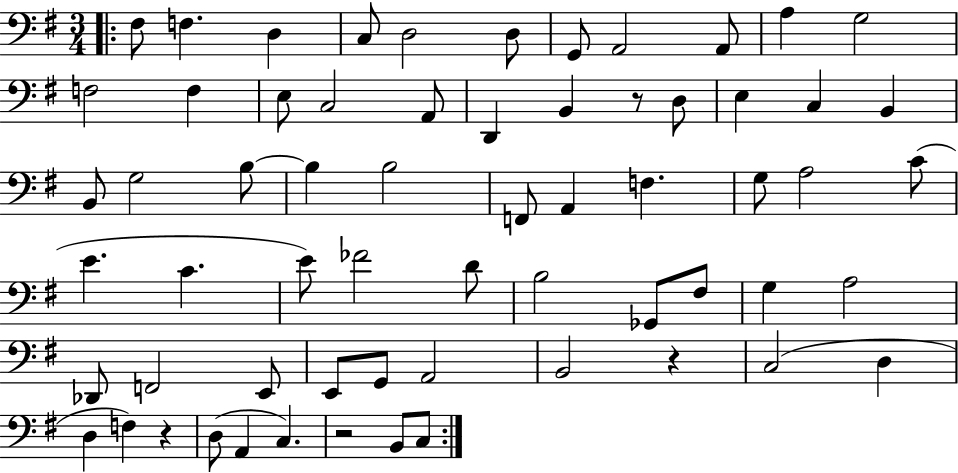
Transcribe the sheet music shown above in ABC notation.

X:1
T:
M:3/4
L:1/8
K:G clef=bass
|: F, =F,3 D,2 | C, D,4 D, | G,, A,,4 A,, | A,2 G,4 |
=F,4 =F,2 | E, C,4 A,, | D,,2 B,,2 z D, | E,2 C,2 B,,2 |
B,, G,4 B,- | B,2 B,4 | =F,, A,,2 =F,3 | G, A,4 (C |
E3 C3 | E) _F4 D | B,4 _G,, F, | G,2 A,4 |
_D,, =F,,4 E,, | E,, G,, A,,4 | B,,4 z2 | (C,4 D,2 |
D,2 =F,2) z2 | (D, A,,2 C,3) | z4 B,, C, :|